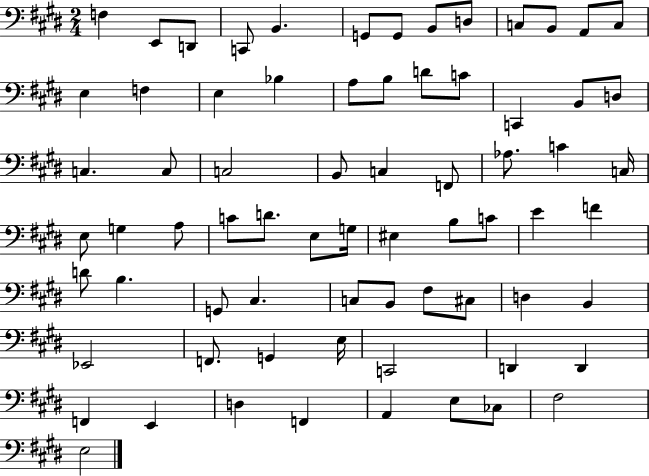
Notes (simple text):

F3/q E2/e D2/e C2/e B2/q. G2/e G2/e B2/e D3/e C3/e B2/e A2/e C3/e E3/q F3/q E3/q Bb3/q A3/e B3/e D4/e C4/e C2/q B2/e D3/e C3/q. C3/e C3/h B2/e C3/q F2/e Ab3/e. C4/q C3/s E3/e G3/q A3/e C4/e D4/e. E3/e G3/s E#3/q B3/e C4/e E4/q F4/q D4/e B3/q. G2/e C#3/q. C3/e B2/e F#3/e C#3/e D3/q B2/q Eb2/h F2/e. G2/q E3/s C2/h D2/q D2/q F2/q E2/q D3/q F2/q A2/q E3/e Cb3/e F#3/h E3/h